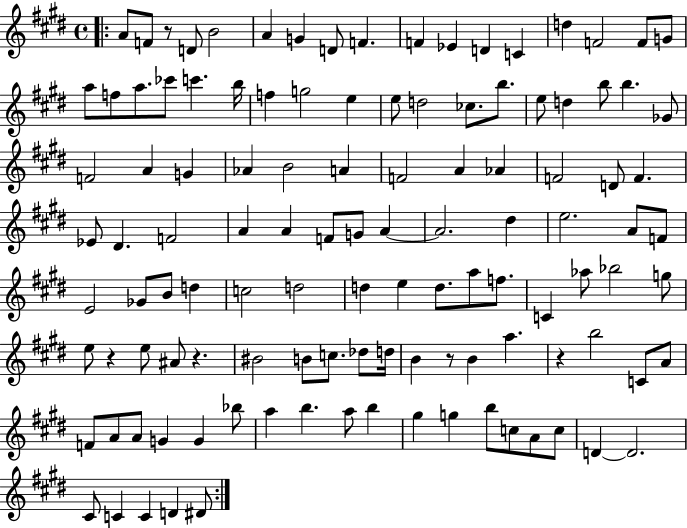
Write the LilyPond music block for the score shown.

{
  \clef treble
  \time 4/4
  \defaultTimeSignature
  \key e \major
  \repeat volta 2 { \bar ".|:" a'8 f'8 r8 d'8 b'2 | a'4 g'4 d'8 f'4. | f'4 ees'4 d'4 c'4 | d''4 f'2 f'8 g'8 | \break a''8 f''8 a''8. ces'''8 c'''4. b''16 | f''4 g''2 e''4 | e''8 d''2 ces''8. b''8. | e''8 d''4 b''8 b''4. ges'8 | \break f'2 a'4 g'4 | aes'4 b'2 a'4 | f'2 a'4 aes'4 | f'2 d'8 f'4. | \break ees'8 dis'4. f'2 | a'4 a'4 f'8 g'8 a'4~ | a'2. dis''4 | e''2. a'8 f'8 | \break e'2 ges'8 b'8 d''4 | c''2 d''2 | d''4 e''4 d''8. a''8 f''8. | c'4 aes''8 bes''2 g''8 | \break e''8 r4 e''8 ais'8 r4. | bis'2 b'8 c''8. des''8 d''16 | b'4 r8 b'4 a''4. | r4 b''2 c'8 a'8 | \break f'8 a'8 a'8 g'4 g'4 bes''8 | a''4 b''4. a''8 b''4 | gis''4 g''4 b''8 c''8 a'8 c''8 | d'4~ d'2. | \break cis'8 c'4 c'4 d'4 dis'8 | }
}